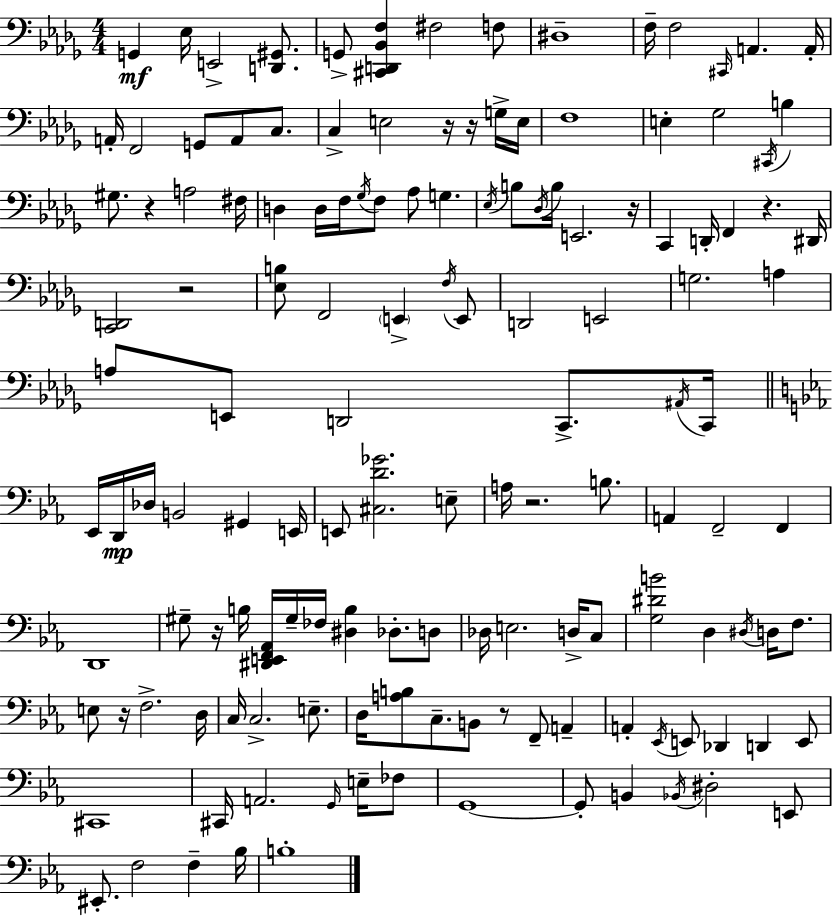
G2/q Eb3/s E2/h [D2,G#2]/e. G2/e [C#2,D2,Bb2,F3]/q F#3/h F3/e D#3/w F3/s F3/h {C#2/s} A2/q. A2/s A2/s F2/h G2/e A2/e C3/e. C3/q E3/h R/s R/s G3/s E3/s F3/w E3/q Gb3/h {C#2/s} B3/q G#3/e. R/q A3/h F#3/s D3/q D3/s F3/s {Gb3/s} F3/e Ab3/e G3/q. {Eb3/s} B3/e {Db3/s} B3/s E2/h. R/s C2/q D2/s F2/q R/q. D#2/s [C2,D2]/h R/h [Eb3,B3]/e F2/h E2/q {F3/s} E2/e D2/h E2/h G3/h. A3/q A3/e E2/e D2/h C2/e. {A#2/s} C2/s Eb2/s D2/s Db3/s B2/h G#2/q E2/s E2/e [C#3,D4,Gb4]/h. E3/e A3/s R/h. B3/e. A2/q F2/h F2/q D2/w G#3/e R/s B3/s [D#2,E2,F2,Ab2]/s G#3/s Fb3/s [D#3,B3]/q Db3/e. D3/e Db3/s E3/h. D3/s C3/e [G3,D#4,B4]/h D3/q {D#3/s} D3/s F3/e. E3/e R/s F3/h. D3/s C3/s C3/h. E3/e. D3/s [A3,B3]/e C3/e. B2/e R/e F2/e A2/q A2/q {Eb2/s} E2/e Db2/q D2/q E2/e C#2/w C#2/s A2/h. {G2/s} E3/s Fb3/e G2/w G2/e B2/q {Bb2/s} D#3/h E2/e E#2/e. F3/h F3/q Bb3/s B3/w